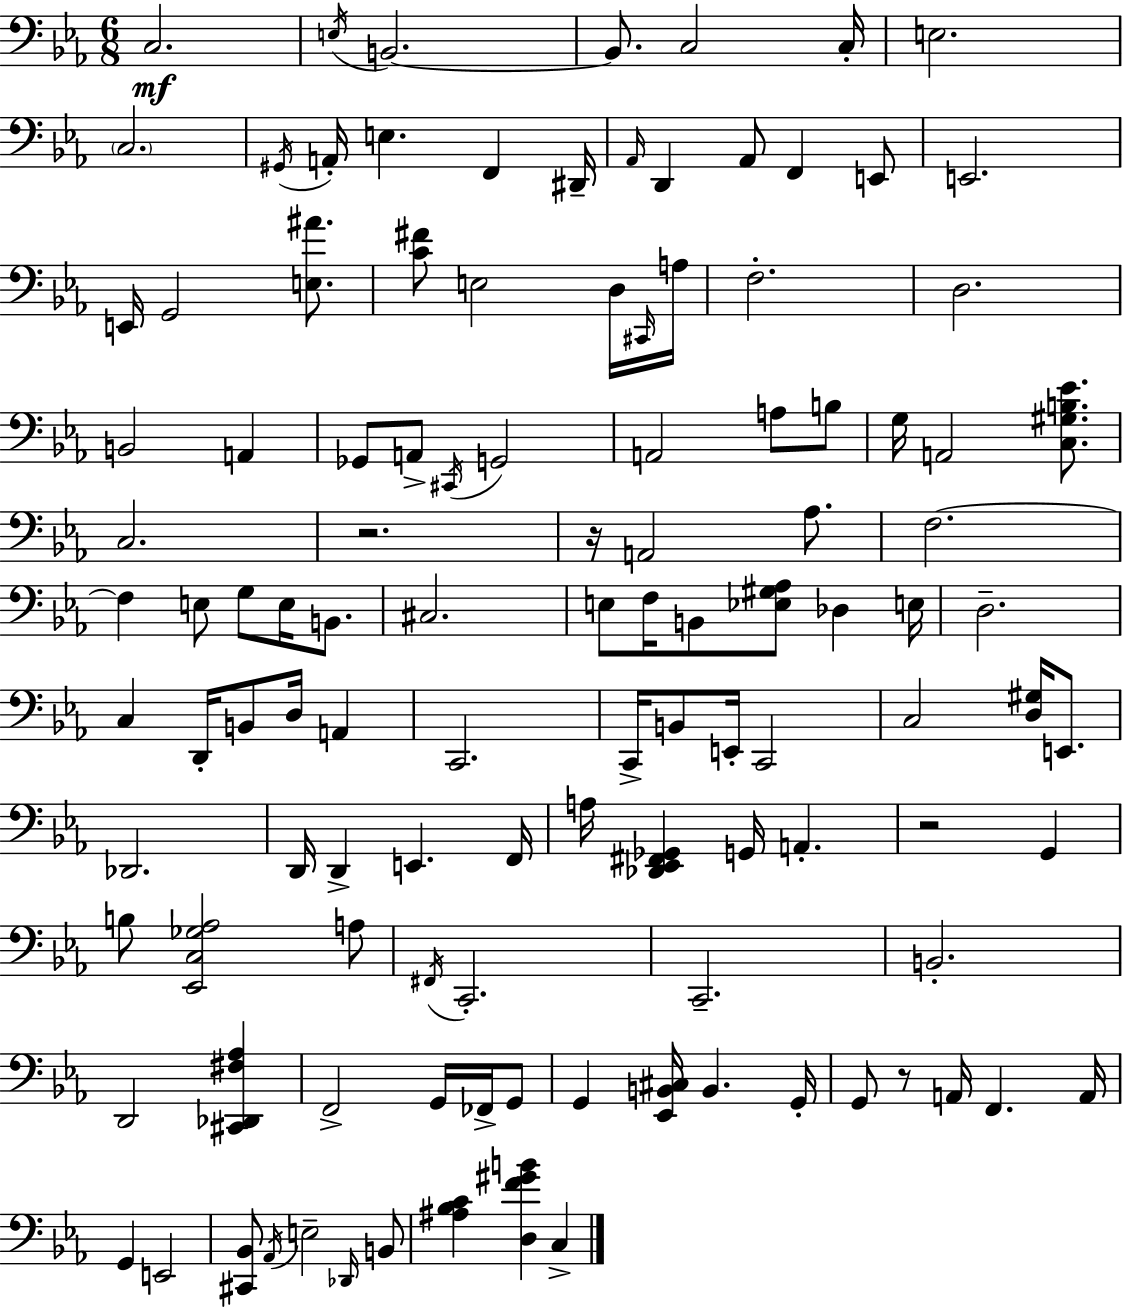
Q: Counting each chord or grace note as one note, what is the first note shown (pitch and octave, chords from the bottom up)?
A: C3